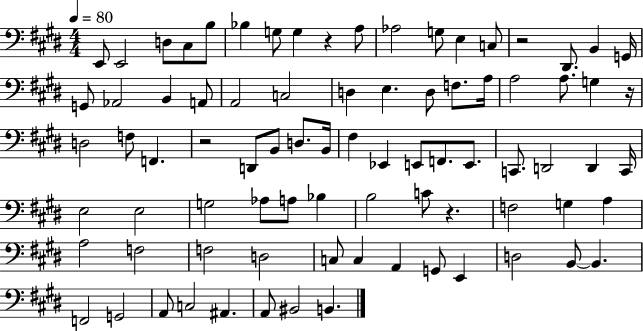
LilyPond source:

{
  \clef bass
  \numericTimeSignature
  \time 4/4
  \key e \major
  \tempo 4 = 80
  e,8 e,2 d8 cis8 b8 | bes4 g8 g4 r4 a8 | aes2 g8 e4 c8 | r2 dis,8. b,4 g,16 | \break g,8 aes,2 b,4 a,8 | a,2 c2 | d4 e4. d8 f8. a16 | a2 a8. g4 r16 | \break d2 f8 f,4. | r2 d,8 b,8 d8. b,16 | fis4 ees,4 e,8 f,8. e,8. | c,8. d,2 d,4 c,16 | \break e2 e2 | g2 aes8 a8 bes4 | b2 c'8 r4. | f2 g4 a4 | \break a2 f2 | f2 d2 | c8 c4 a,4 g,8 e,4 | d2 b,8~ b,4. | \break f,2 g,2 | a,8 c2 ais,4. | a,8 bis,2 b,4. | \bar "|."
}